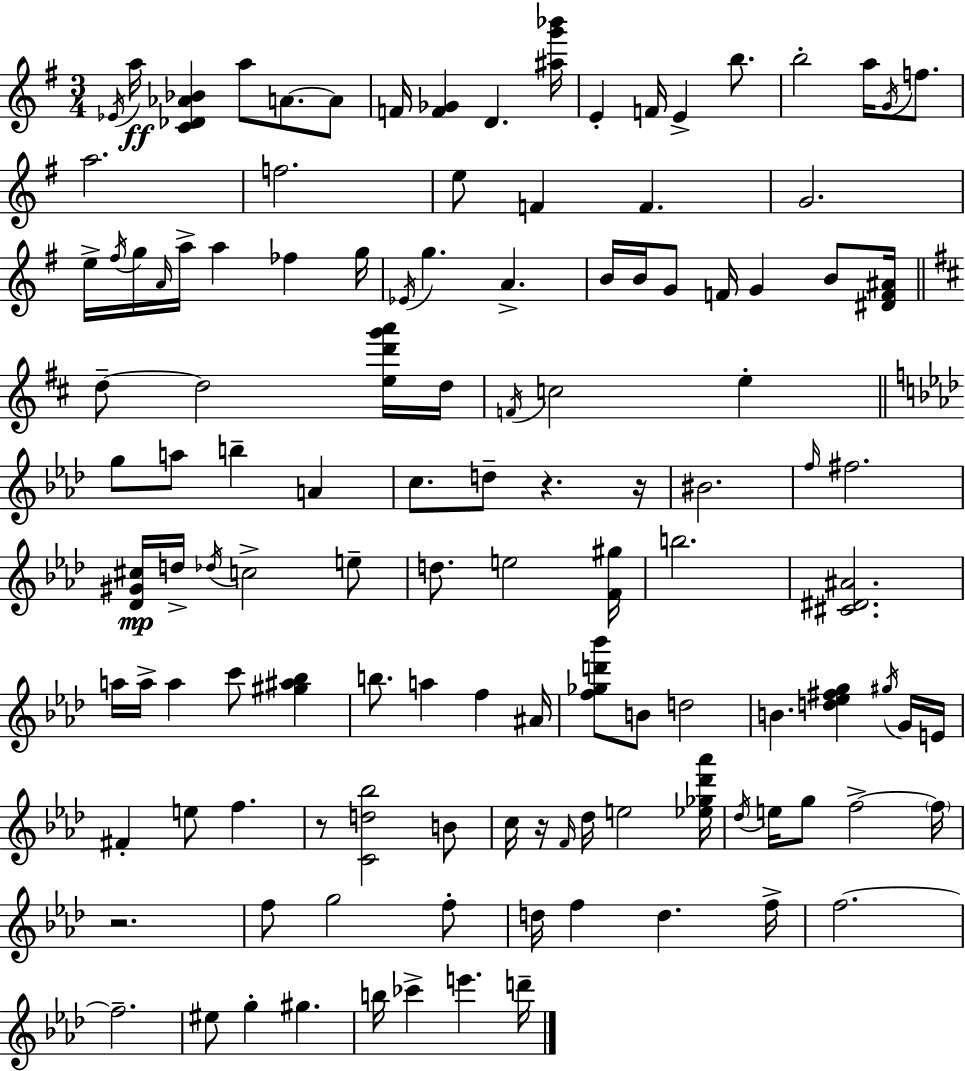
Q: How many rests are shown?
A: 5